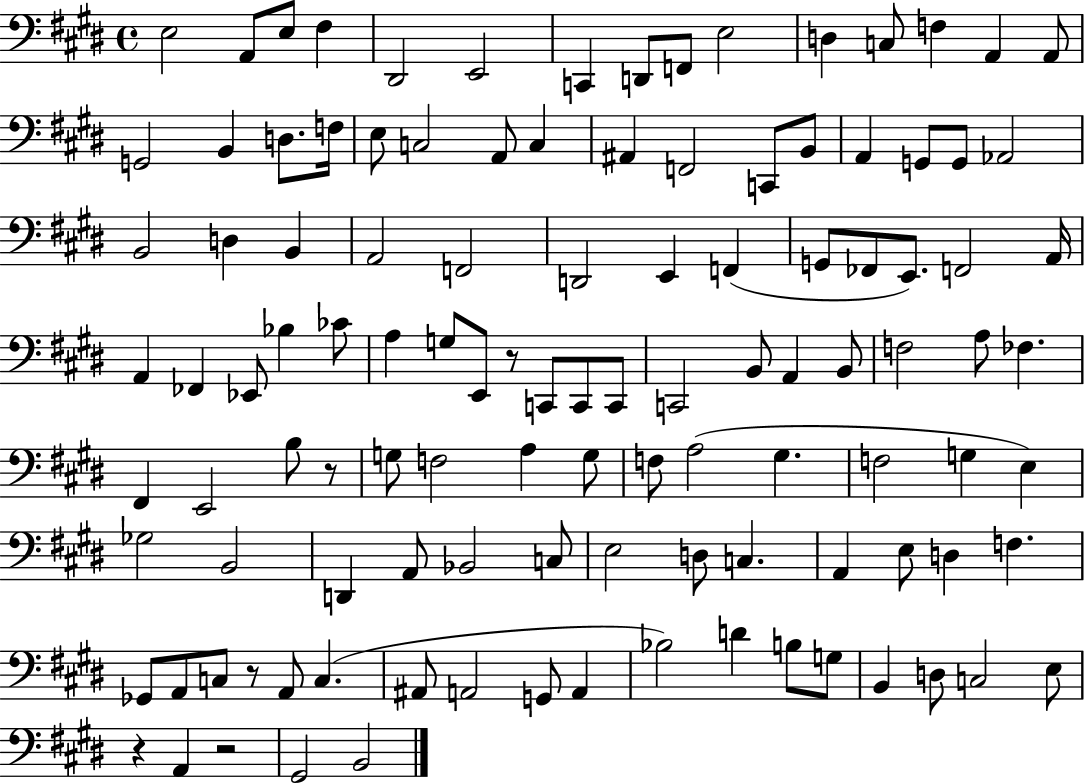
{
  \clef bass
  \time 4/4
  \defaultTimeSignature
  \key e \major
  e2 a,8 e8 fis4 | dis,2 e,2 | c,4 d,8 f,8 e2 | d4 c8 f4 a,4 a,8 | \break g,2 b,4 d8. f16 | e8 c2 a,8 c4 | ais,4 f,2 c,8 b,8 | a,4 g,8 g,8 aes,2 | \break b,2 d4 b,4 | a,2 f,2 | d,2 e,4 f,4( | g,8 fes,8 e,8.) f,2 a,16 | \break a,4 fes,4 ees,8 bes4 ces'8 | a4 g8 e,8 r8 c,8 c,8 c,8 | c,2 b,8 a,4 b,8 | f2 a8 fes4. | \break fis,4 e,2 b8 r8 | g8 f2 a4 g8 | f8 a2( gis4. | f2 g4 e4) | \break ges2 b,2 | d,4 a,8 bes,2 c8 | e2 d8 c4. | a,4 e8 d4 f4. | \break ges,8 a,8 c8 r8 a,8 c4.( | ais,8 a,2 g,8 a,4 | bes2) d'4 b8 g8 | b,4 d8 c2 e8 | \break r4 a,4 r2 | gis,2 b,2 | \bar "|."
}